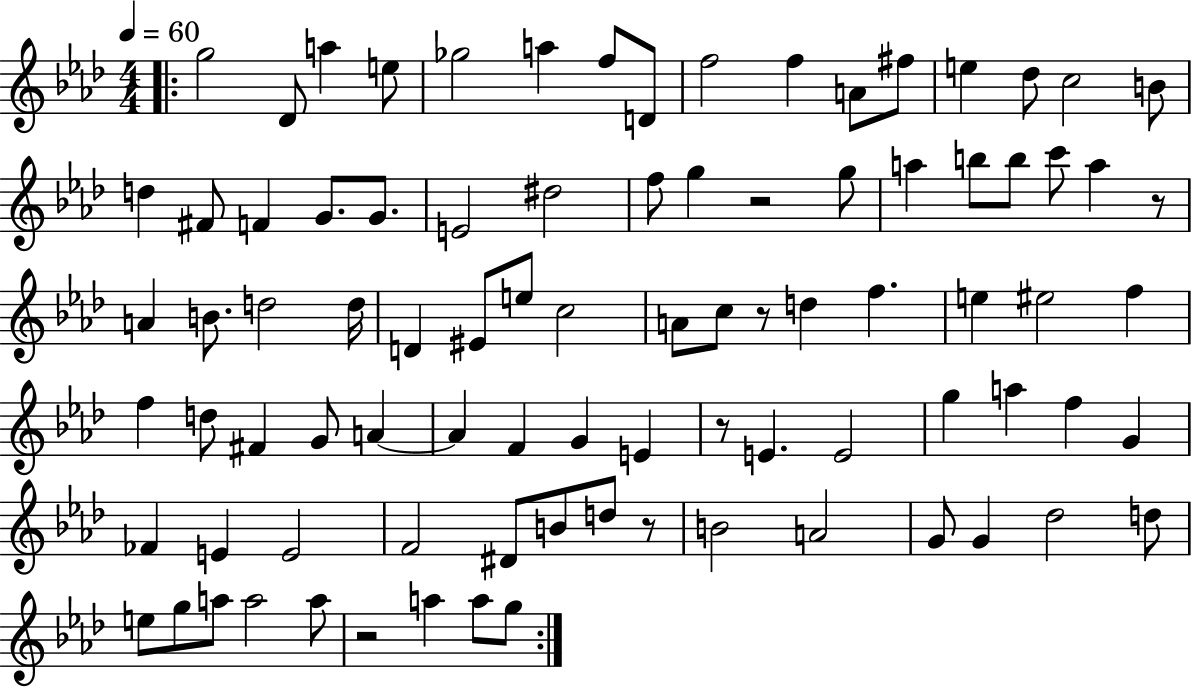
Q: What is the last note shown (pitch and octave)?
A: G5